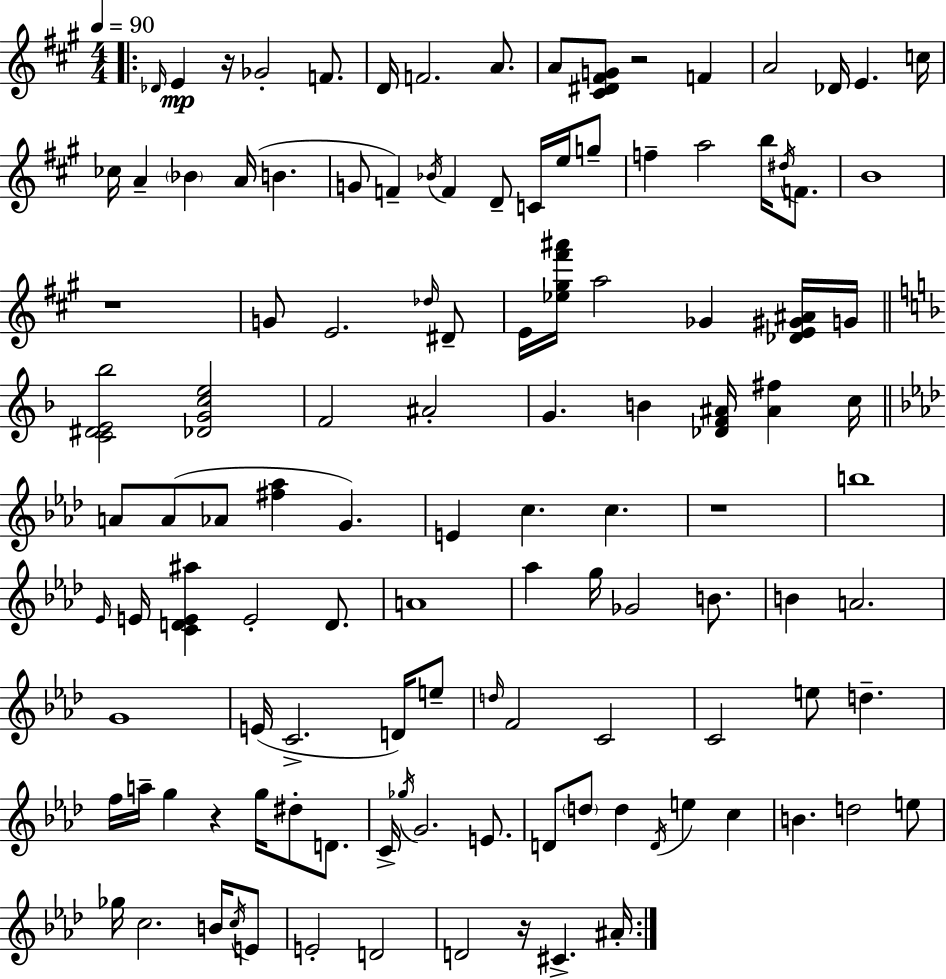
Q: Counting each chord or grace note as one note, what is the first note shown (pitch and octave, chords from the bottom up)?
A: Db4